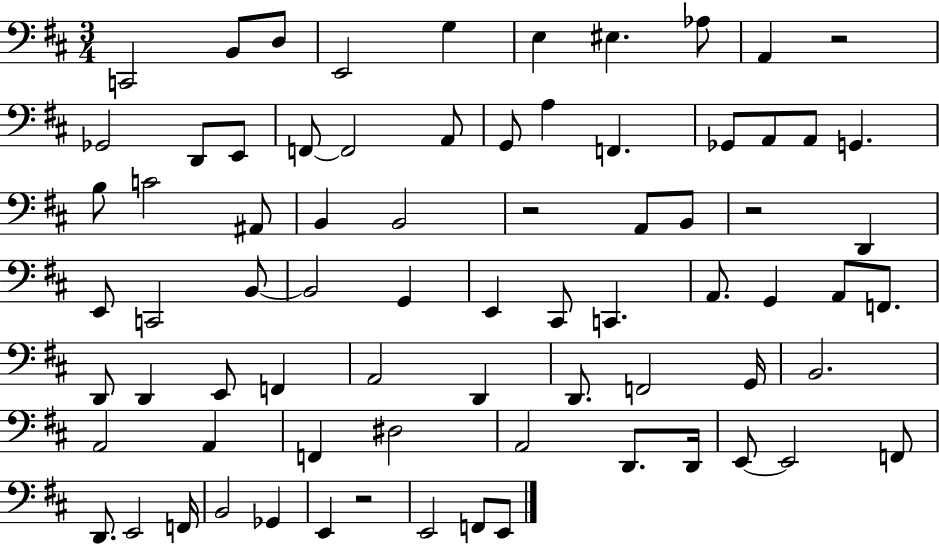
C2/h B2/e D3/e E2/h G3/q E3/q E#3/q. Ab3/e A2/q R/h Gb2/h D2/e E2/e F2/e F2/h A2/e G2/e A3/q F2/q. Gb2/e A2/e A2/e G2/q. B3/e C4/h A#2/e B2/q B2/h R/h A2/e B2/e R/h D2/q E2/e C2/h B2/e B2/h G2/q E2/q C#2/e C2/q. A2/e. G2/q A2/e F2/e. D2/e D2/q E2/e F2/q A2/h D2/q D2/e. F2/h G2/s B2/h. A2/h A2/q F2/q D#3/h A2/h D2/e. D2/s E2/e E2/h F2/e D2/e. E2/h F2/s B2/h Gb2/q E2/q R/h E2/h F2/e E2/e